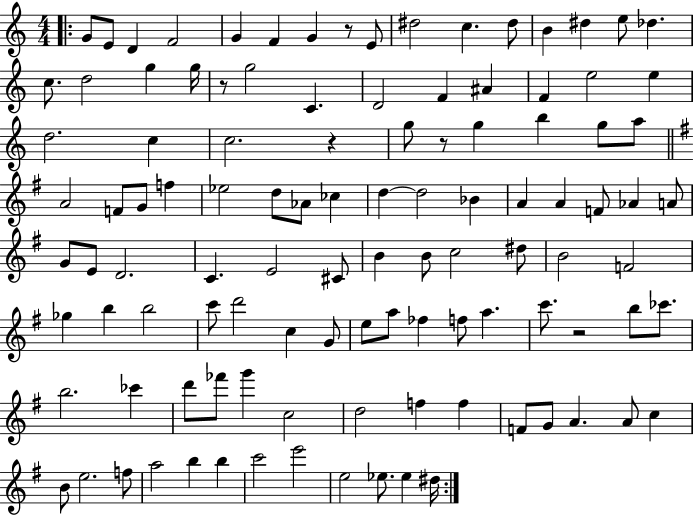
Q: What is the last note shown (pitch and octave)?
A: D#5